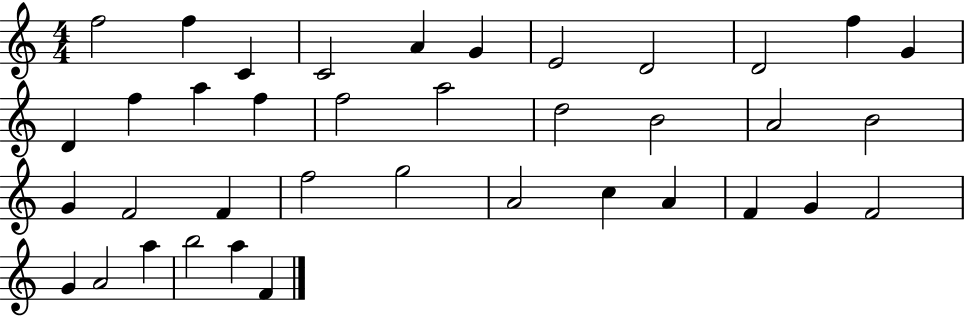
X:1
T:
M:4/4
L:1/8
K:C
f4 f2 C2 | C4 A2 G2 | E4 D4 | D4 f2 G2 |
D2 f2 a2 f2 | f4 a4 | d4 B4 | A4 B4 |
G2 F4 F2 | f4 g4 | A4 c2 A2 | F2 G2 F4 |
G2 A4 a2 | b4 a2 F2 |]